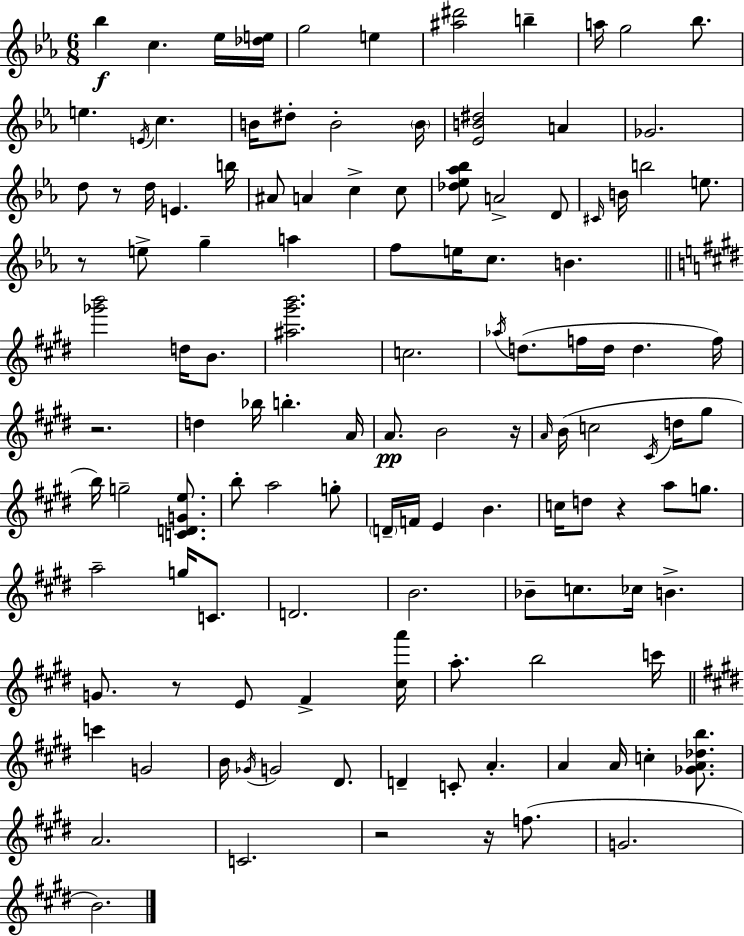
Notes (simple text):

Bb5/q C5/q. Eb5/s [Db5,E5]/s G5/h E5/q [A#5,D#6]/h B5/q A5/s G5/h Bb5/e. E5/q. {E4/s} C5/q. B4/s D#5/e B4/h B4/s [Eb4,B4,D#5]/h A4/q Gb4/h. D5/e R/e D5/s E4/q. B5/s A#4/e A4/q C5/q C5/e [Db5,Eb5,Ab5,Bb5]/e A4/h D4/e {C#4/s} B4/s B5/h E5/e. R/e E5/e G5/q A5/q F5/e E5/s C5/e. B4/q. [Gb6,B6]/h D5/s B4/e. [A#5,G#6,B6]/h. C5/h. {Ab5/s} D5/e. F5/s D5/s D5/q. F5/s R/h. D5/q Bb5/s B5/q. A4/s A4/e. B4/h R/s {A4/s} B4/s C5/h {C#4/s} D5/s G#5/e B5/s G5/h [C4,D4,G4,E5]/e. B5/e A5/h G5/e D4/s F4/s E4/q B4/q. C5/s D5/e R/q A5/e G5/e. A5/h G5/s C4/e. D4/h. B4/h. Bb4/e C5/e. Cb5/s B4/q. G4/e. R/e E4/e F#4/q [C#5,A6]/s A5/e. B5/h C6/s C6/q G4/h B4/s {Gb4/s} G4/h D#4/e. D4/q C4/e A4/q. A4/q A4/s C5/q [Gb4,A4,Db5,B5]/e. A4/h. C4/h. R/h R/s F5/e. G4/h. B4/h.